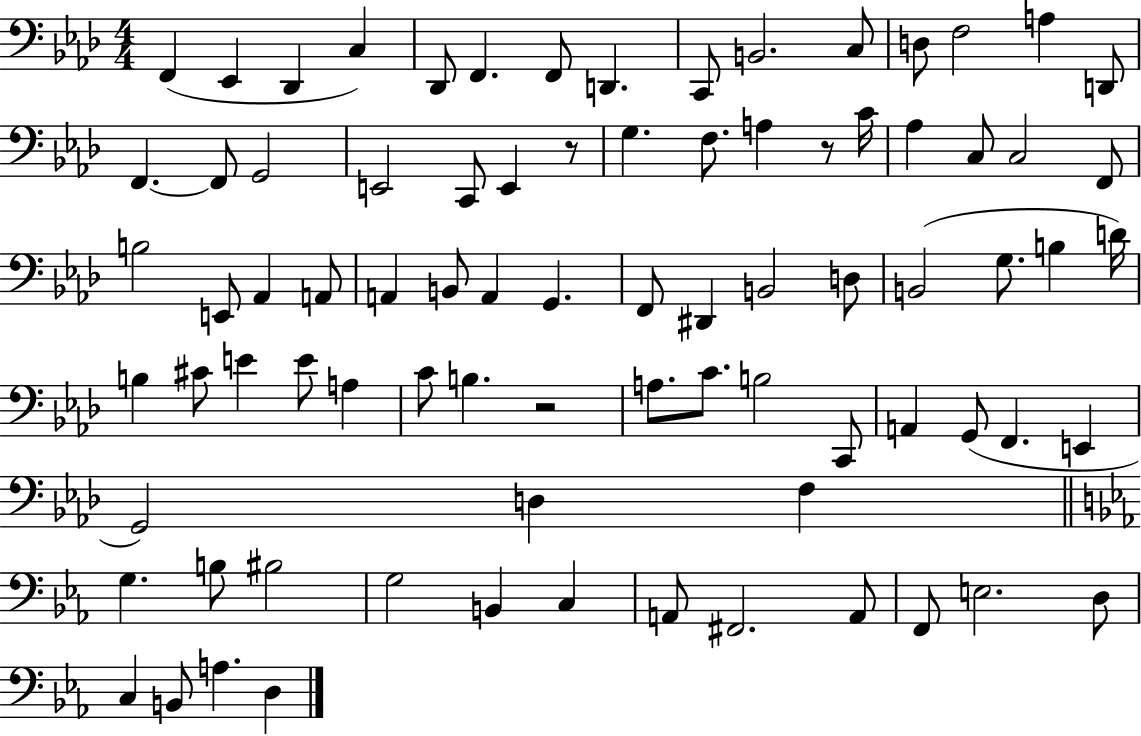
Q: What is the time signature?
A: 4/4